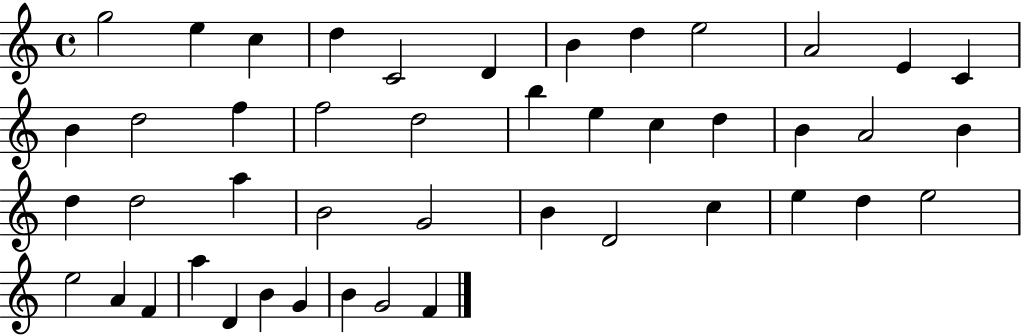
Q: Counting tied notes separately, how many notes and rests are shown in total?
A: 45